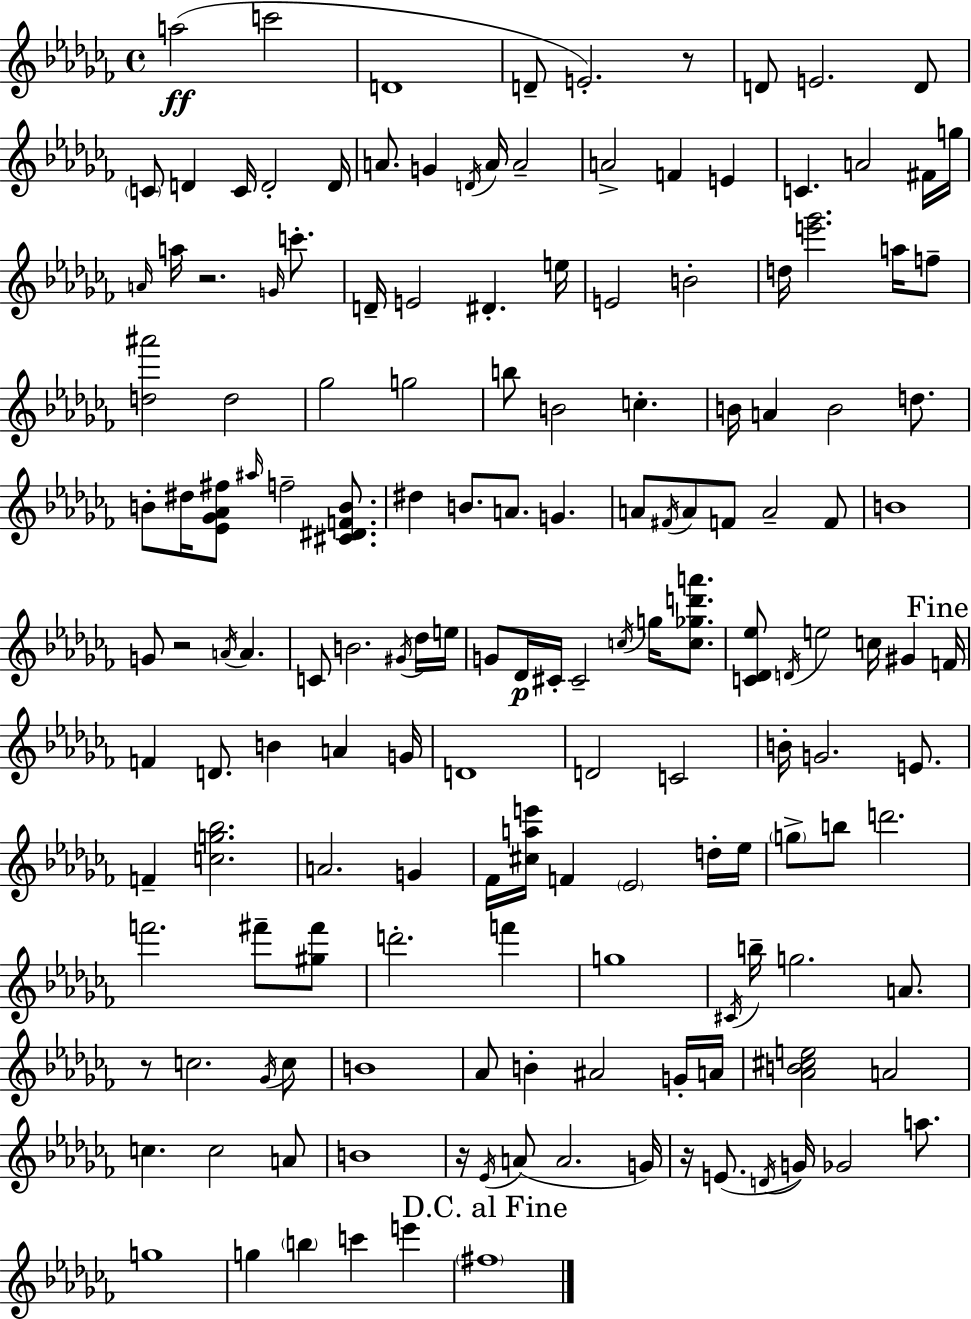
A5/h C6/h D4/w D4/e E4/h. R/e D4/e E4/h. D4/e C4/e D4/q C4/s D4/h D4/s A4/e. G4/q {D4/s} A4/s A4/h A4/h F4/q E4/q C4/q. A4/h F#4/s G5/s {A4/s} A5/s R/h. {G4/s} C6/e. D4/s E4/h D#4/q. E5/s E4/h B4/h D5/s [E6,Gb6]/h. A5/s F5/e [D5,A#6]/h D5/h Gb5/h G5/h B5/e B4/h C5/q. B4/s A4/q B4/h D5/e. B4/e D#5/s [Eb4,Gb4,Ab4,F#5]/e {A#5/s} F5/h [C#4,D#4,F4,B4]/e. D#5/q B4/e. A4/e. G4/q. A4/e {F#4/s} A4/e F4/e A4/h F4/e B4/w G4/e R/h {A4/s} A4/q. C4/e B4/h. {G#4/s} Db5/s E5/s G4/e Db4/s C#4/s C#4/h {C5/s} G5/s [C5,Gb5,D6,A6]/e. [C4,Db4,Eb5]/e {D4/s} E5/h C5/s G#4/q F4/s F4/q D4/e. B4/q A4/q G4/s D4/w D4/h C4/h B4/s G4/h. E4/e. F4/q [C5,G5,Bb5]/h. A4/h. G4/q Fb4/s [C#5,A5,E6]/s F4/q Eb4/h D5/s Eb5/s G5/e B5/e D6/h. F6/h. F#6/e [G#5,F#6]/e D6/h. F6/q G5/w {C#4/s} B5/s G5/h. A4/e. R/e C5/h. {Gb4/s} C5/e B4/w Ab4/e B4/q A#4/h G4/s A4/s [Ab4,B4,C#5,E5]/h A4/h C5/q. C5/h A4/e B4/w R/s {Eb4/s} A4/e A4/h. G4/s R/s E4/e. {D4/s} G4/s Gb4/h A5/e. G5/w G5/q B5/q C6/q E6/q F#5/w